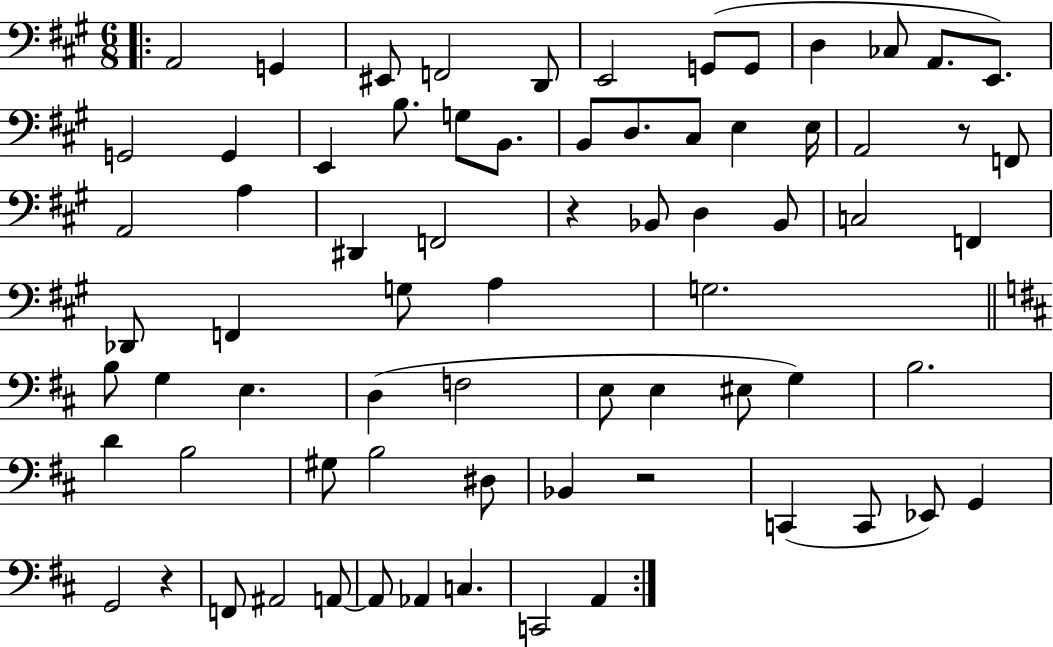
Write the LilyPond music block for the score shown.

{
  \clef bass
  \numericTimeSignature
  \time 6/8
  \key a \major
  \repeat volta 2 { \bar ".|:" a,2 g,4 | eis,8 f,2 d,8 | e,2 g,8( g,8 | d4 ces8 a,8. e,8.) | \break g,2 g,4 | e,4 b8. g8 b,8. | b,8 d8. cis8 e4 e16 | a,2 r8 f,8 | \break a,2 a4 | dis,4 f,2 | r4 bes,8 d4 bes,8 | c2 f,4 | \break des,8 f,4 g8 a4 | g2. | \bar "||" \break \key b \minor b8 g4 e4. | d4( f2 | e8 e4 eis8 g4) | b2. | \break d'4 b2 | gis8 b2 dis8 | bes,4 r2 | c,4( c,8 ees,8) g,4 | \break g,2 r4 | f,8 ais,2 a,8~ | a,8 aes,4 c4. | c,2 a,4 | \break }
}